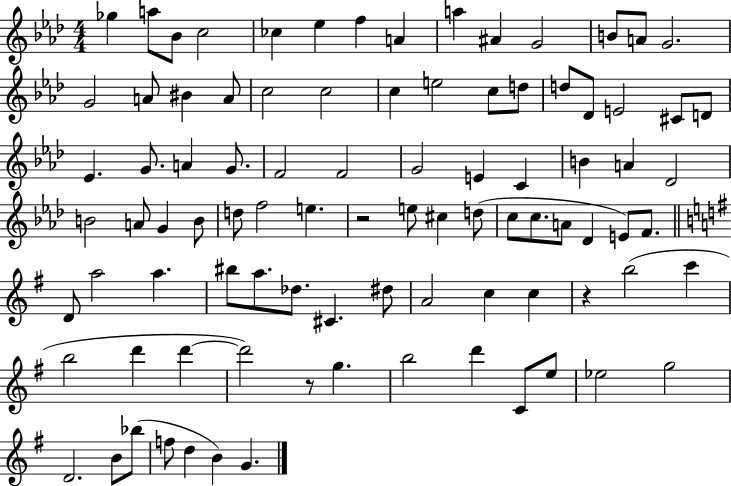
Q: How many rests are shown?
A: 3